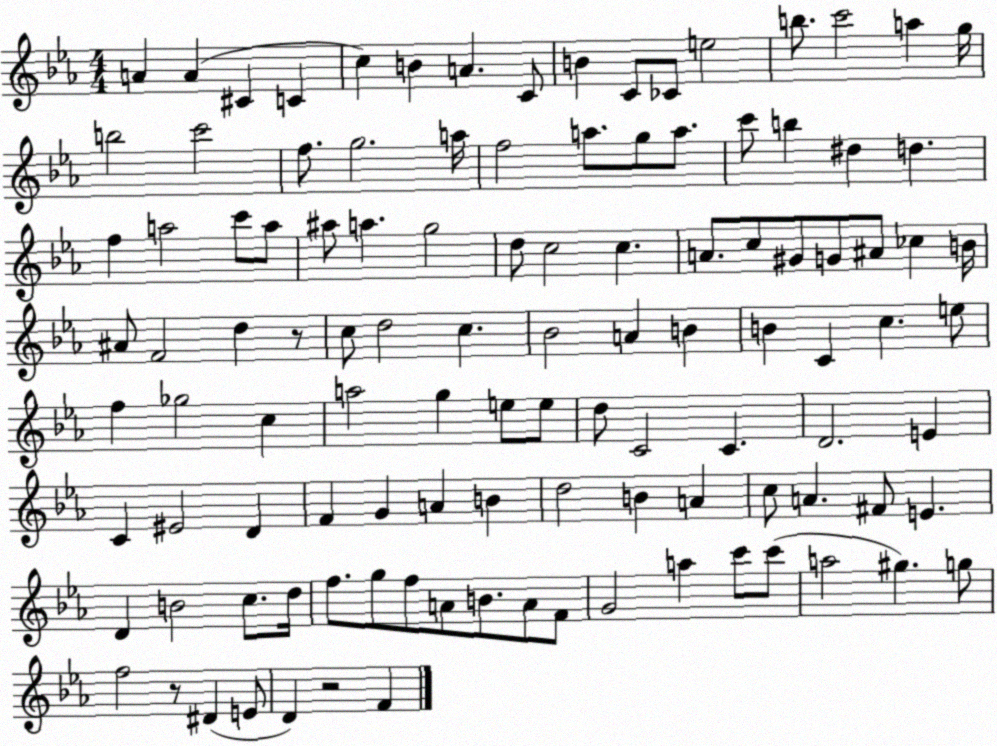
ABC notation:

X:1
T:
M:4/4
L:1/8
K:Eb
=A2 (=A2 ^C2 =C2 | c2) =B2 =A3 C | =B2 C _C =e4 | =b3/2 c'4 =a2 g/2 |
=b4 c'4 | f3/2 g6 =a/2 | f4 =a3/2 g =a3/2 | c' =b2 ^d2 =d3 |
f2 =a4 c' =a | ^a =a3 g4 | d c4 c3 | =A3/2 c ^G =G ^A _c2 =B/2 |
^A F4 d2 z | c d4 c3 | B4 =A2 =B2 | =B2 C2 c3 =e |
f2 _g4 c2 | =a4 g2 =e =e | d C4 C3 | D6 =E2 |
C2 ^E4 D2 | F2 G2 =A2 =B2 | d4 =B2 =A2 | c =A3 ^F =E3 |
D2 =B4 c3/2 d/2 | f3/2 g f =A =B3/2 =A F | G4 =a2 c' (c' | =a4 ^g3) =g |
f4 z (^D2 =E | D2) z4 F2 |]